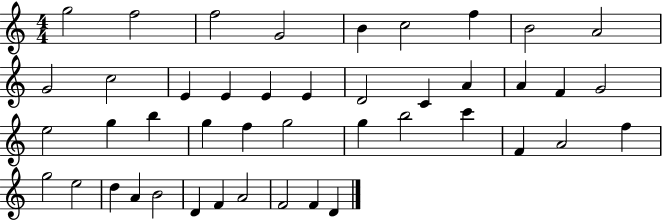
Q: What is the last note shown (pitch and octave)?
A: D4